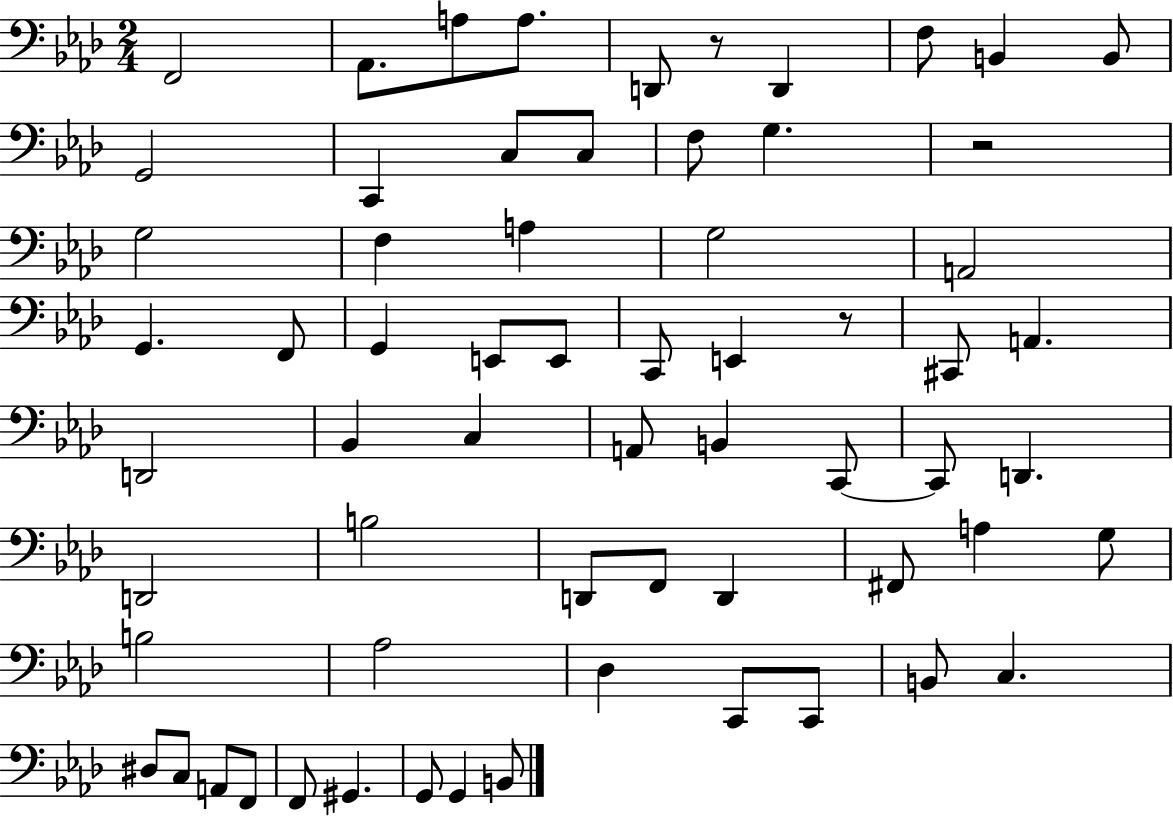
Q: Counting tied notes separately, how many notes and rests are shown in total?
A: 64